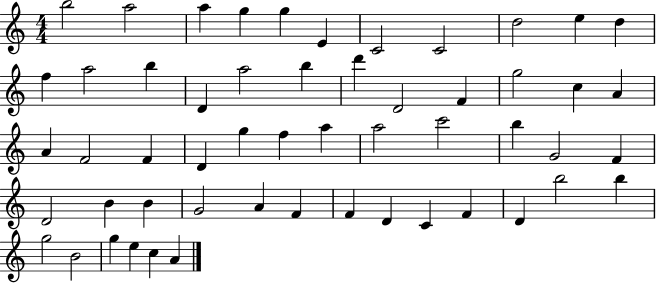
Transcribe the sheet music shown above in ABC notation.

X:1
T:
M:4/4
L:1/8
K:C
b4 a4 | a2 g2 g2 E2 | C4 C4 | d4 e2 d2 |
f2 a4 b2 | D2 a4 b2 | d'2 D4 F2 | g4 c2 A2 |
A2 F4 F2 | D2 g2 f2 a2 | a4 c'4 | b2 G4 F2 |
D4 B2 B2 | G4 A2 F2 | F2 D2 C2 F2 | D2 b4 b2 |
g4 B4 | g2 e2 c2 A2 |]